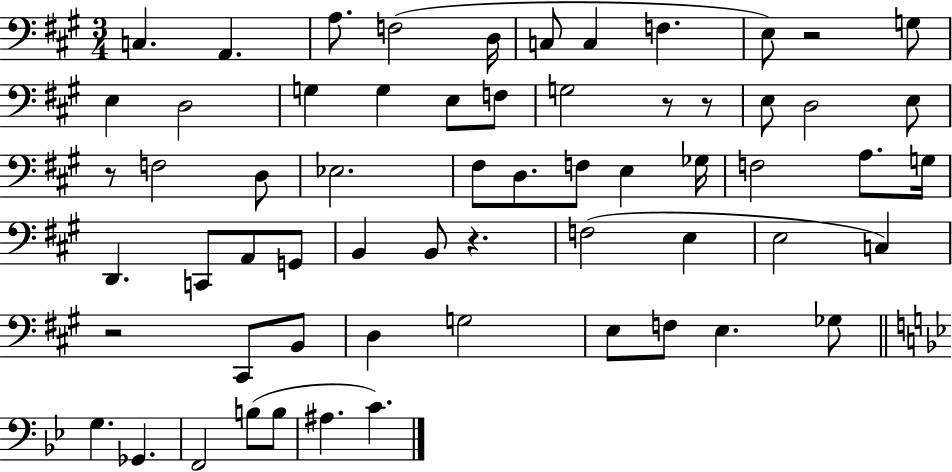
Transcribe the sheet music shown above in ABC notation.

X:1
T:
M:3/4
L:1/8
K:A clef=bass
=C,3 A,,3 | A,3/2 (=F,4 D,/2 | =C, =C,2 =F,3 | E,) z4 =G, |
E,2 D,4 | =G,2 =G,2 E, =F, | =G,4 z z | E, D,4 E, |
z =F,4 D, | _E,6 | F, D,3/2 =F, E,2 _G,/2 | =F,4 A,3/2 =G,/2 |
D,,3 =C,, A,, =G,, | B,,2 B,, z3 | (=F,4 E,2 | E,4 =C,2) |
z4 C,, B,, | D,2 =G,4 | E, =F, E,3 _G, ||
K:Bb clef=bass
G,3 _G,,3 | F,,4 (=B, =B, | ^A,3 C3) |]